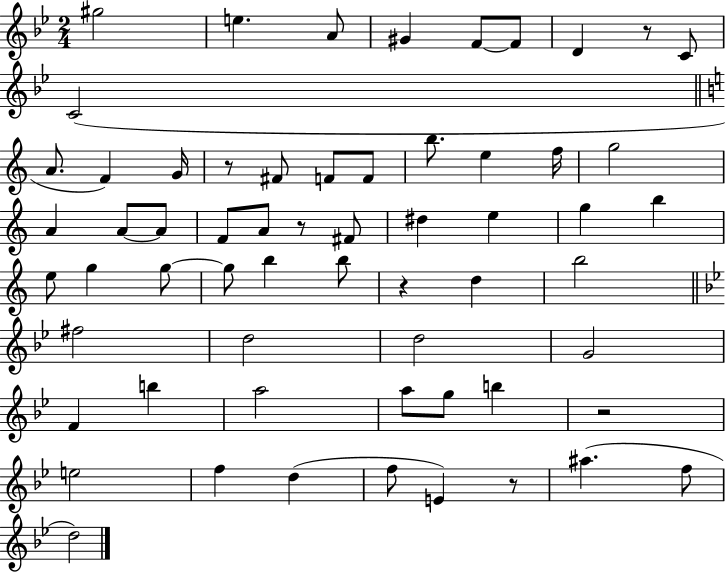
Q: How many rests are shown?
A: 6